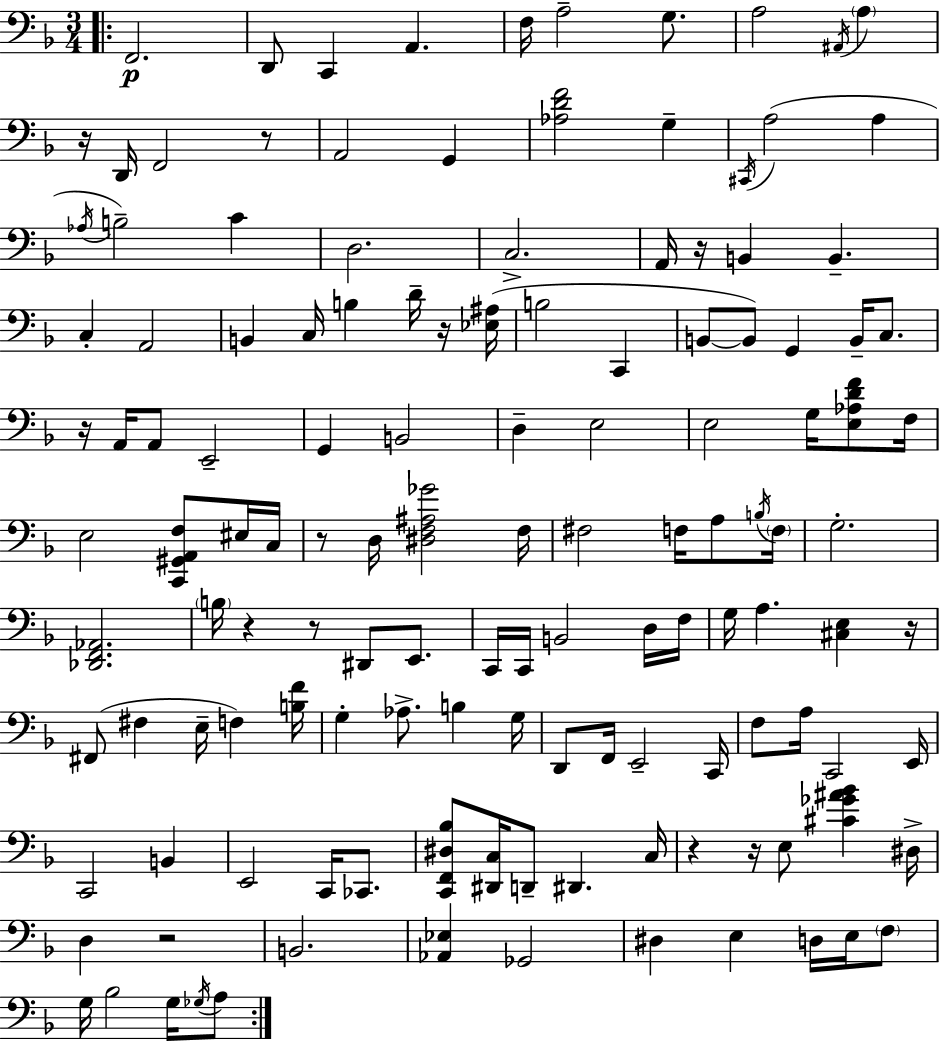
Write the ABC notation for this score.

X:1
T:
M:3/4
L:1/8
K:F clef=bass
|: !p!F,,6 | D,, C,,2 A,,3 | F,/2 !tenuto!A,4 G,3/2 | A,4 {/^A,,/2} =A,2 |
z/2 D,,/2 F,,4 z | A,,4 G,,2 | [_A,DF]4 !tenuto!G,2 | {/^C,,/2} (A,4 A,2 |
{/_A,/2} !tenuto!=B,4) C2 | D,6 | !accent!C,6 | A,,/2 z/2 =B,,2 !tenuto!=B,,3 |
.C,2 A,,4 | =B,,2 C,/2 =B,2 !tenuto!D/2 z/2 ([_E,^A,]/2 | =B,4 C,,2 | =B,,- =B,,) G,,2 !tenuto!=B,,/2 C,3/2 |
z/2 A,,/2 A,, !tenuto!E,,4 | G,,2 =B,,4 | !tenuto!D,2 E,4 | E,4 G,/2 [E,_A,DF] F,/2 |
E,4 [C,,^G,,A,,F,] ^E,/2 C,/2 | z D,/2 [^D,F,^A,_G]4 F,/2 | ^F,4 =F,/2 A, {/=B,/2} =F,/2 | .G,6 |
[_D,,F,,_A,,]6 | =B,/2 z2 z ^D,, E,,3/2 | C,,/2 C,,/2 =B,,4 D,/2 F,/2 | G,/2 A,3 [^C,E,]2 z/2 |
(^F,, ^F,2 !tenuto!E,/2 =F,2) [=B,=F]/2 | .G,2 !accent!_A,3/2 =B,2 G,/2 | D,, F,,/2 !tenuto!E,,4 C,,/2 | F, A,/2 C,,4 E,,/2 |
C,,4 =B,,2 | E,,4 C,,/2 _C,,3/2 | [C,,F,,^D,B,] [^D,,C,]/2 !tenuto!=D,, ^D,,3 C,/2 | z2 z/2 E, [^C_G^AB]2 !accent!^D,/2 |
D,2 z4 | =B,,6 | [_A,,_E,]2 _G,,4 | ^D,2 E,2 =D,/2 E,/2 F, |
G,/2 B,4 G,/2 {/_G,/2} A, :|